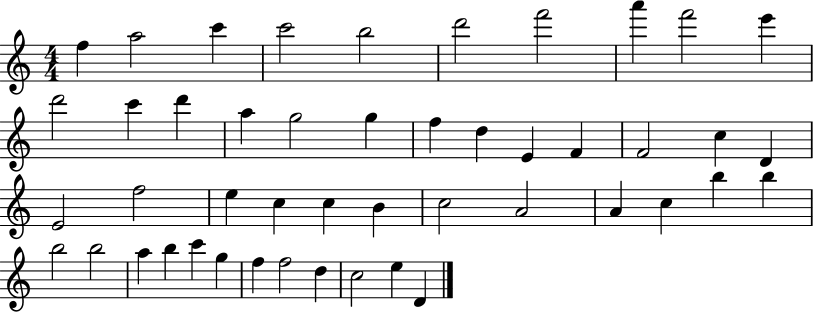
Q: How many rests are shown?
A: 0